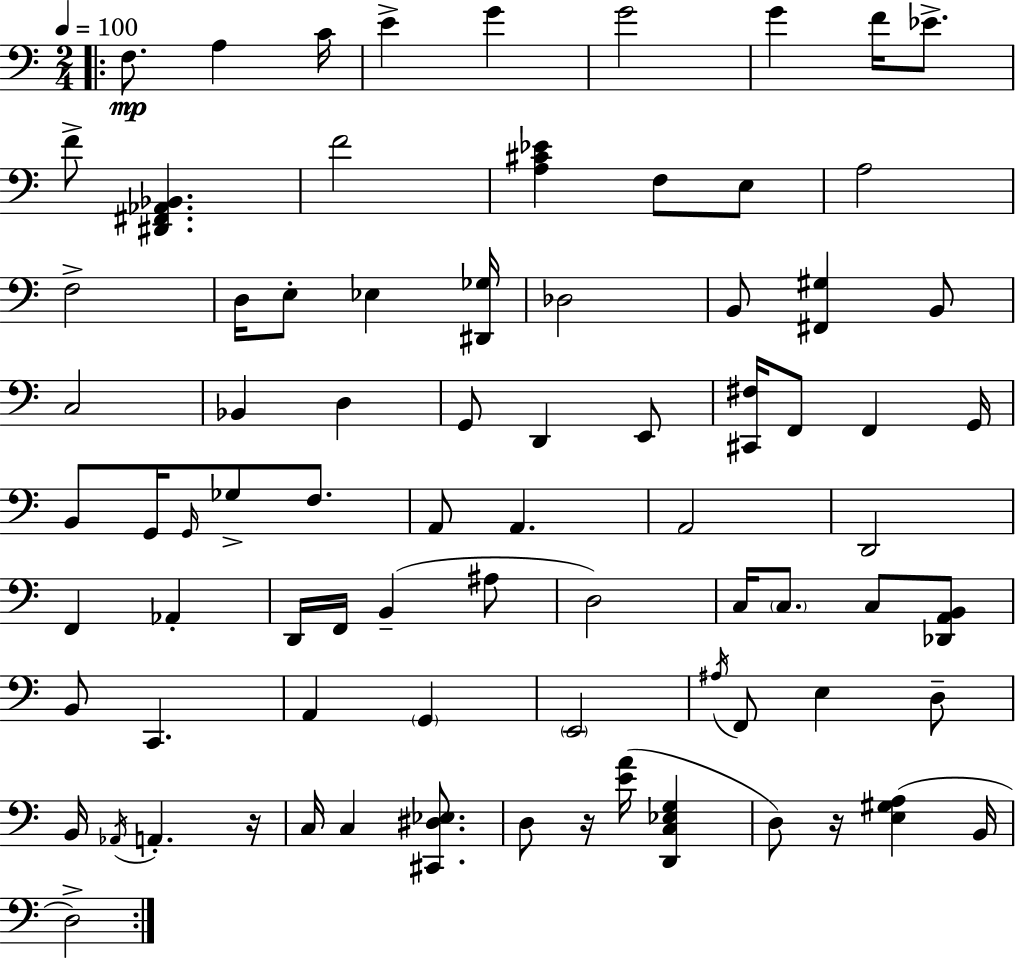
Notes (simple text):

F3/e. A3/q C4/s E4/q G4/q G4/h G4/q F4/s Eb4/e. F4/e [D#2,F#2,Ab2,Bb2]/q. F4/h [A3,C#4,Eb4]/q F3/e E3/e A3/h F3/h D3/s E3/e Eb3/q [D#2,Gb3]/s Db3/h B2/e [F#2,G#3]/q B2/e C3/h Bb2/q D3/q G2/e D2/q E2/e [C#2,F#3]/s F2/e F2/q G2/s B2/e G2/s {G2/s} Gb3/e F3/e. A2/e A2/q. A2/h D2/h F2/q Ab2/q D2/s F2/s B2/q A#3/e D3/h C3/s C3/e. C3/e [Db2,A2,B2]/e B2/e C2/q. A2/q G2/q E2/h {A#3/s} F2/e E3/q D3/e B2/s {Ab2/s} A2/q. R/s C3/s C3/q [C#2,D#3,Eb3]/e. D3/e R/s [E4,A4]/s [D2,C3,Eb3,G3]/q D3/e R/s [E3,G#3,A3]/q B2/s D3/h